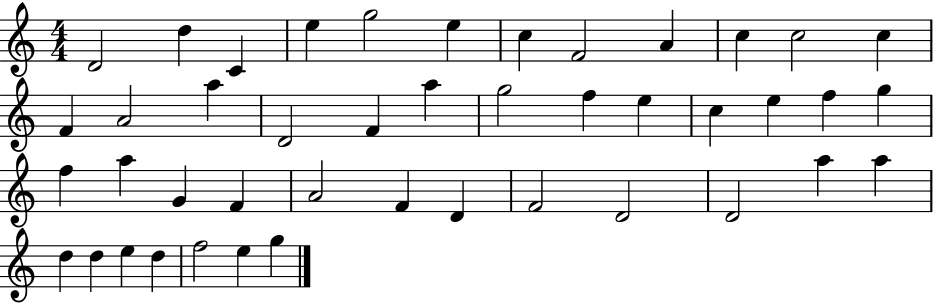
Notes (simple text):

D4/h D5/q C4/q E5/q G5/h E5/q C5/q F4/h A4/q C5/q C5/h C5/q F4/q A4/h A5/q D4/h F4/q A5/q G5/h F5/q E5/q C5/q E5/q F5/q G5/q F5/q A5/q G4/q F4/q A4/h F4/q D4/q F4/h D4/h D4/h A5/q A5/q D5/q D5/q E5/q D5/q F5/h E5/q G5/q